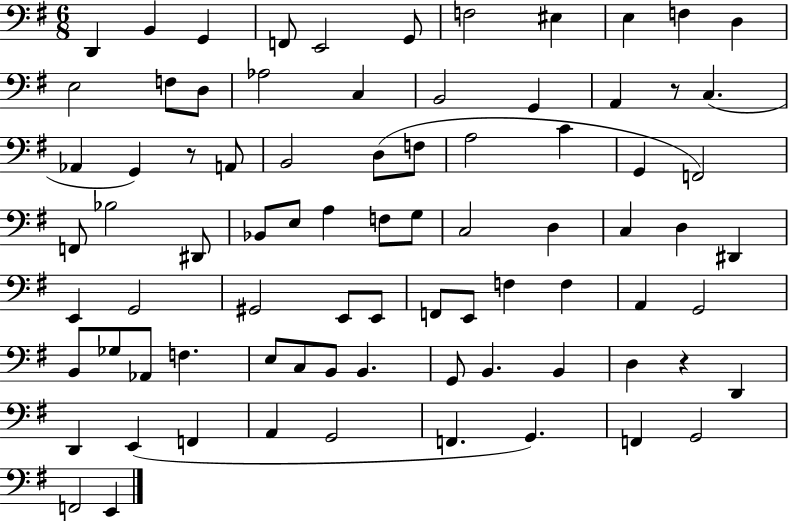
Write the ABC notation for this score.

X:1
T:
M:6/8
L:1/8
K:G clef=bass
D,,2 B,,2 G,,2 | =F,, E,,4 G,, | =F,4 ^E,2 | E,2 =F,2 D,2 |
E,4 =F, D, | _A,4 C,2 | B,,4 G,,2 | A,,2 z (C,3 |
_A,,2 G,,2) z =A,, | B,,4 (D, =F, | A,4 C2 | G,,2 =F,,4) |
=F,, _B,4 ^D,, | _B,, E, A,2 =F, G, | C,4 D,2 | C,2 D,2 ^D,,2 |
E,,2 G,,4 | ^G,,4 E,, E,, | =F,, E,, =F,2 =F,2 | A,,2 G,,4 |
B,, _G, _A,, =F,3 | E, C, B,, B,,3 | G,, B,,3 B,,2 | D,2 z2 D,,2 |
D,,2 (E,,2 =F,,2 | A,,2 G,,4 | =F,,3 G,,3) | =F,,2 G,,4 |
=F,,4 E,,2 |]